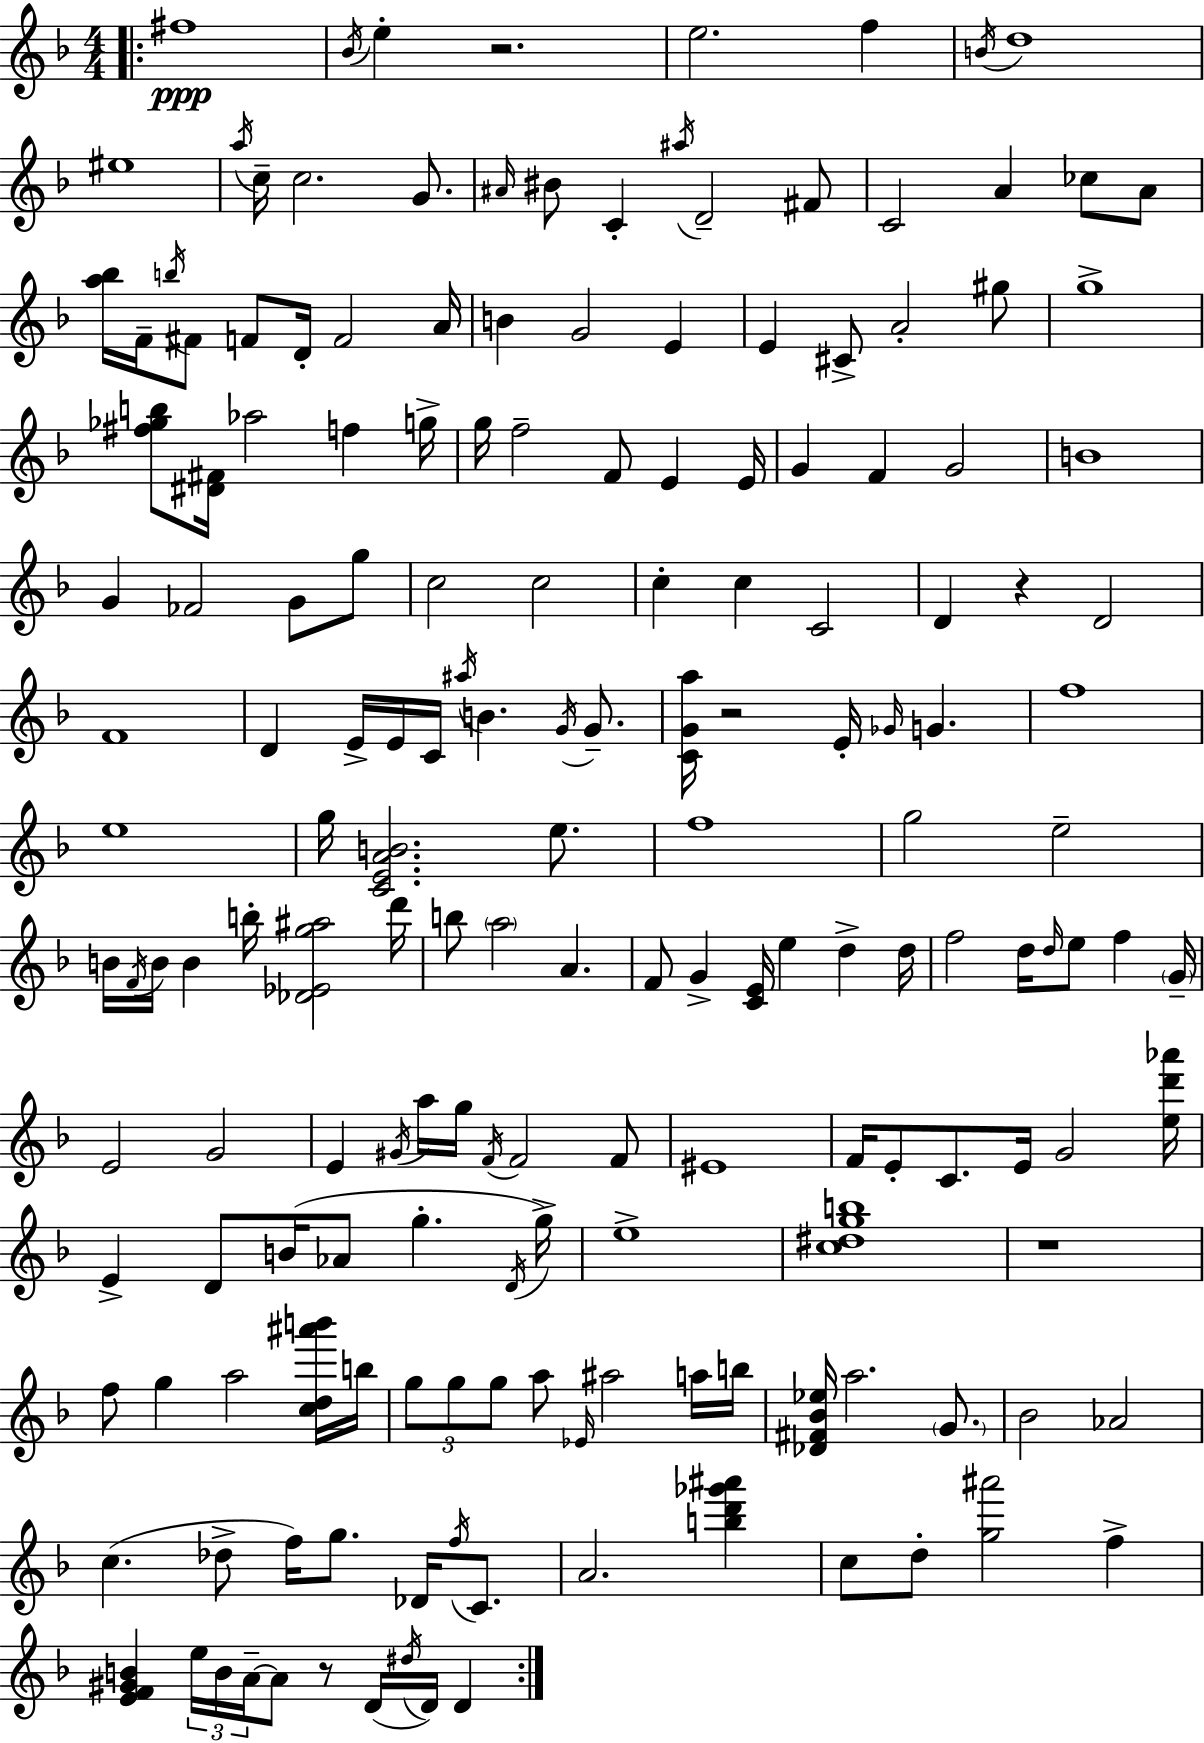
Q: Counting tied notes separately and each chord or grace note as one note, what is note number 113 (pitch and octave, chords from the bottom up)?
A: F4